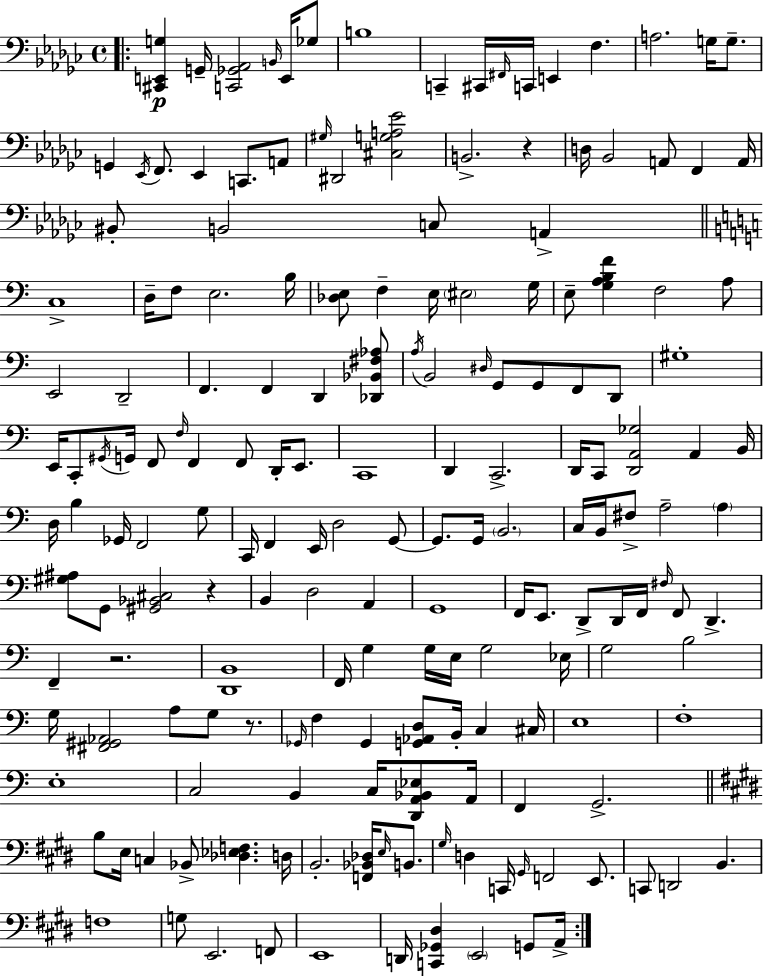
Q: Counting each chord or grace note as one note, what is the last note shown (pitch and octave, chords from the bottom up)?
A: A2